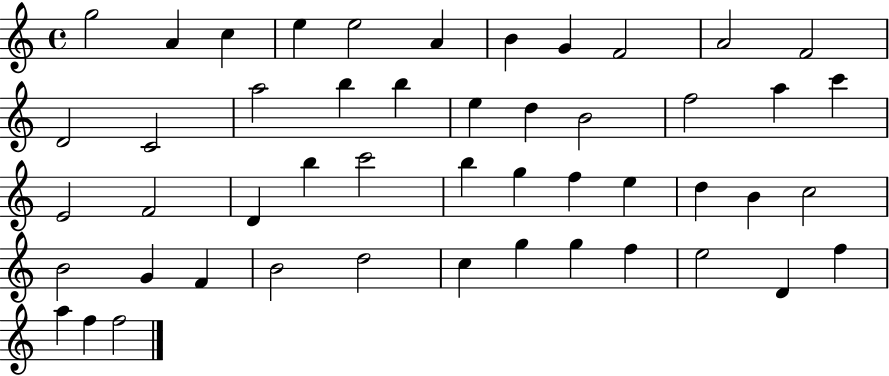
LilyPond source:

{
  \clef treble
  \time 4/4
  \defaultTimeSignature
  \key c \major
  g''2 a'4 c''4 | e''4 e''2 a'4 | b'4 g'4 f'2 | a'2 f'2 | \break d'2 c'2 | a''2 b''4 b''4 | e''4 d''4 b'2 | f''2 a''4 c'''4 | \break e'2 f'2 | d'4 b''4 c'''2 | b''4 g''4 f''4 e''4 | d''4 b'4 c''2 | \break b'2 g'4 f'4 | b'2 d''2 | c''4 g''4 g''4 f''4 | e''2 d'4 f''4 | \break a''4 f''4 f''2 | \bar "|."
}